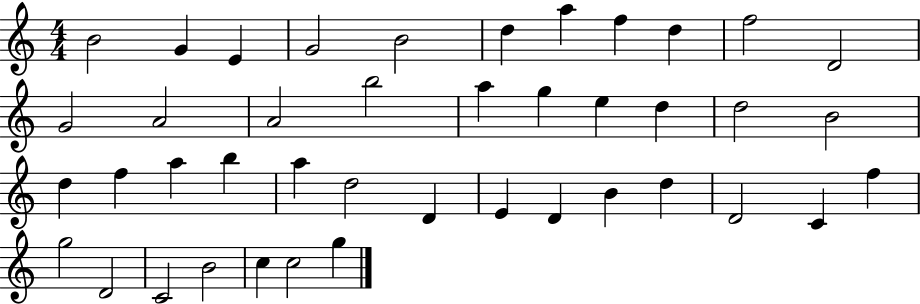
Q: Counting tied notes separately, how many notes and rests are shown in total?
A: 42